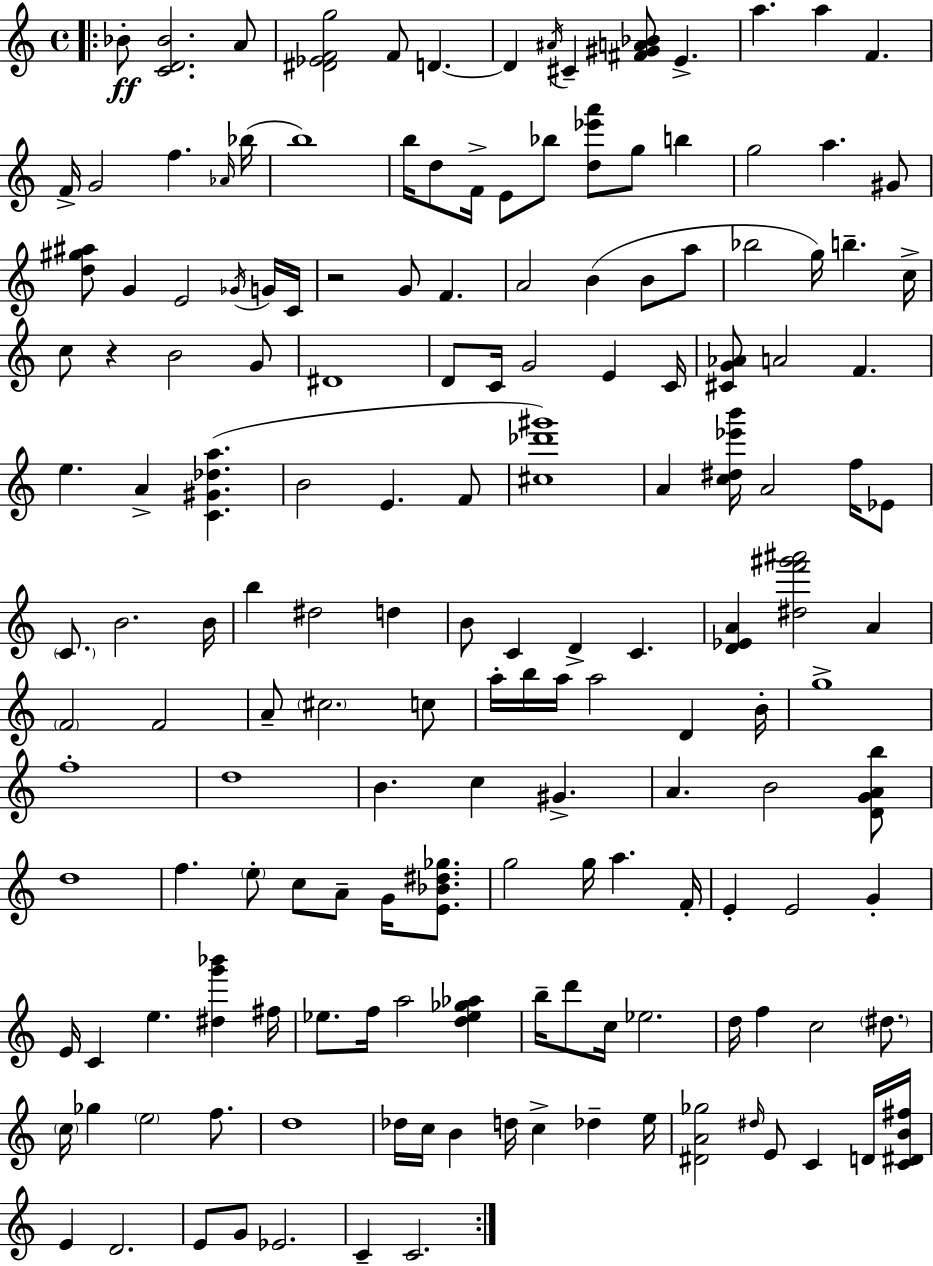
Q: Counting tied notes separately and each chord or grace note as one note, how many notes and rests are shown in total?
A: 162